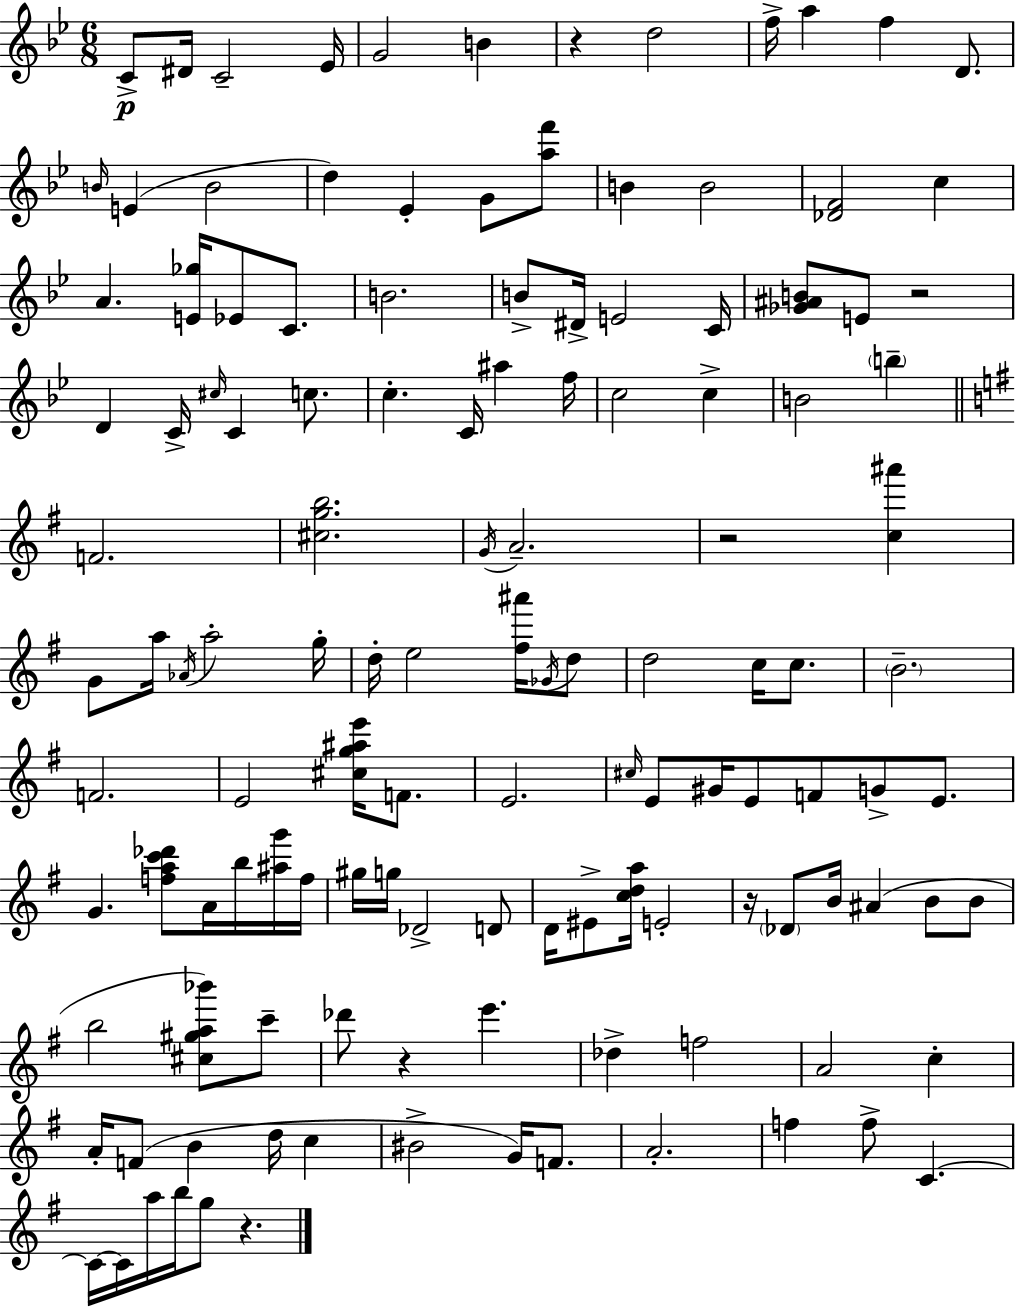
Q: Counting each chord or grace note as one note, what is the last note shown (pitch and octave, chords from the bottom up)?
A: G5